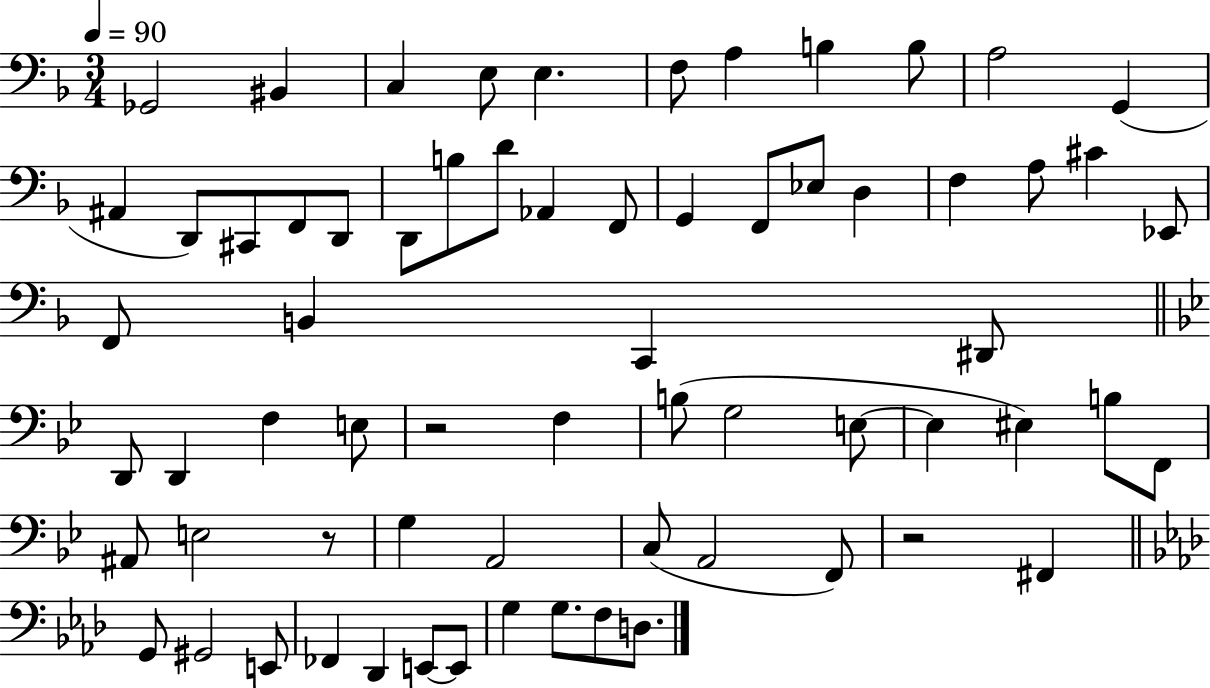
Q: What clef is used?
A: bass